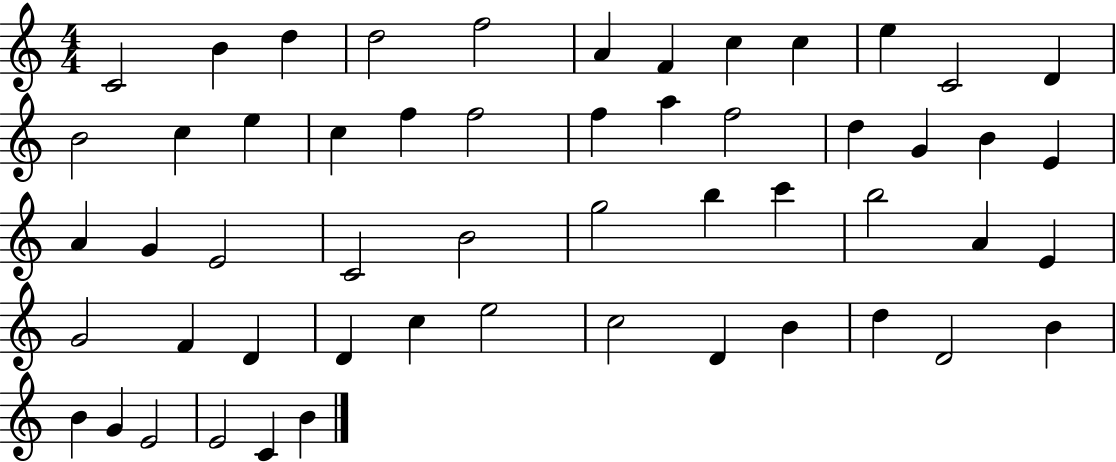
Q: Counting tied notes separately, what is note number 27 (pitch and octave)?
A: G4